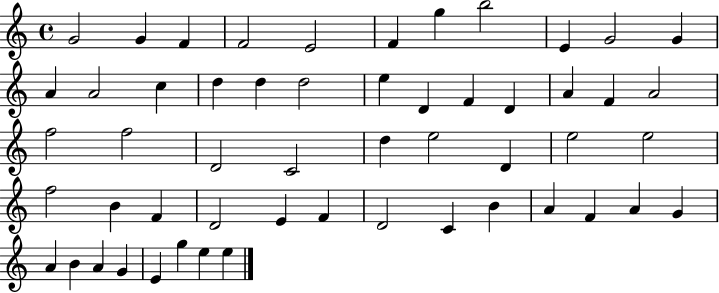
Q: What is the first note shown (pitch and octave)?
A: G4